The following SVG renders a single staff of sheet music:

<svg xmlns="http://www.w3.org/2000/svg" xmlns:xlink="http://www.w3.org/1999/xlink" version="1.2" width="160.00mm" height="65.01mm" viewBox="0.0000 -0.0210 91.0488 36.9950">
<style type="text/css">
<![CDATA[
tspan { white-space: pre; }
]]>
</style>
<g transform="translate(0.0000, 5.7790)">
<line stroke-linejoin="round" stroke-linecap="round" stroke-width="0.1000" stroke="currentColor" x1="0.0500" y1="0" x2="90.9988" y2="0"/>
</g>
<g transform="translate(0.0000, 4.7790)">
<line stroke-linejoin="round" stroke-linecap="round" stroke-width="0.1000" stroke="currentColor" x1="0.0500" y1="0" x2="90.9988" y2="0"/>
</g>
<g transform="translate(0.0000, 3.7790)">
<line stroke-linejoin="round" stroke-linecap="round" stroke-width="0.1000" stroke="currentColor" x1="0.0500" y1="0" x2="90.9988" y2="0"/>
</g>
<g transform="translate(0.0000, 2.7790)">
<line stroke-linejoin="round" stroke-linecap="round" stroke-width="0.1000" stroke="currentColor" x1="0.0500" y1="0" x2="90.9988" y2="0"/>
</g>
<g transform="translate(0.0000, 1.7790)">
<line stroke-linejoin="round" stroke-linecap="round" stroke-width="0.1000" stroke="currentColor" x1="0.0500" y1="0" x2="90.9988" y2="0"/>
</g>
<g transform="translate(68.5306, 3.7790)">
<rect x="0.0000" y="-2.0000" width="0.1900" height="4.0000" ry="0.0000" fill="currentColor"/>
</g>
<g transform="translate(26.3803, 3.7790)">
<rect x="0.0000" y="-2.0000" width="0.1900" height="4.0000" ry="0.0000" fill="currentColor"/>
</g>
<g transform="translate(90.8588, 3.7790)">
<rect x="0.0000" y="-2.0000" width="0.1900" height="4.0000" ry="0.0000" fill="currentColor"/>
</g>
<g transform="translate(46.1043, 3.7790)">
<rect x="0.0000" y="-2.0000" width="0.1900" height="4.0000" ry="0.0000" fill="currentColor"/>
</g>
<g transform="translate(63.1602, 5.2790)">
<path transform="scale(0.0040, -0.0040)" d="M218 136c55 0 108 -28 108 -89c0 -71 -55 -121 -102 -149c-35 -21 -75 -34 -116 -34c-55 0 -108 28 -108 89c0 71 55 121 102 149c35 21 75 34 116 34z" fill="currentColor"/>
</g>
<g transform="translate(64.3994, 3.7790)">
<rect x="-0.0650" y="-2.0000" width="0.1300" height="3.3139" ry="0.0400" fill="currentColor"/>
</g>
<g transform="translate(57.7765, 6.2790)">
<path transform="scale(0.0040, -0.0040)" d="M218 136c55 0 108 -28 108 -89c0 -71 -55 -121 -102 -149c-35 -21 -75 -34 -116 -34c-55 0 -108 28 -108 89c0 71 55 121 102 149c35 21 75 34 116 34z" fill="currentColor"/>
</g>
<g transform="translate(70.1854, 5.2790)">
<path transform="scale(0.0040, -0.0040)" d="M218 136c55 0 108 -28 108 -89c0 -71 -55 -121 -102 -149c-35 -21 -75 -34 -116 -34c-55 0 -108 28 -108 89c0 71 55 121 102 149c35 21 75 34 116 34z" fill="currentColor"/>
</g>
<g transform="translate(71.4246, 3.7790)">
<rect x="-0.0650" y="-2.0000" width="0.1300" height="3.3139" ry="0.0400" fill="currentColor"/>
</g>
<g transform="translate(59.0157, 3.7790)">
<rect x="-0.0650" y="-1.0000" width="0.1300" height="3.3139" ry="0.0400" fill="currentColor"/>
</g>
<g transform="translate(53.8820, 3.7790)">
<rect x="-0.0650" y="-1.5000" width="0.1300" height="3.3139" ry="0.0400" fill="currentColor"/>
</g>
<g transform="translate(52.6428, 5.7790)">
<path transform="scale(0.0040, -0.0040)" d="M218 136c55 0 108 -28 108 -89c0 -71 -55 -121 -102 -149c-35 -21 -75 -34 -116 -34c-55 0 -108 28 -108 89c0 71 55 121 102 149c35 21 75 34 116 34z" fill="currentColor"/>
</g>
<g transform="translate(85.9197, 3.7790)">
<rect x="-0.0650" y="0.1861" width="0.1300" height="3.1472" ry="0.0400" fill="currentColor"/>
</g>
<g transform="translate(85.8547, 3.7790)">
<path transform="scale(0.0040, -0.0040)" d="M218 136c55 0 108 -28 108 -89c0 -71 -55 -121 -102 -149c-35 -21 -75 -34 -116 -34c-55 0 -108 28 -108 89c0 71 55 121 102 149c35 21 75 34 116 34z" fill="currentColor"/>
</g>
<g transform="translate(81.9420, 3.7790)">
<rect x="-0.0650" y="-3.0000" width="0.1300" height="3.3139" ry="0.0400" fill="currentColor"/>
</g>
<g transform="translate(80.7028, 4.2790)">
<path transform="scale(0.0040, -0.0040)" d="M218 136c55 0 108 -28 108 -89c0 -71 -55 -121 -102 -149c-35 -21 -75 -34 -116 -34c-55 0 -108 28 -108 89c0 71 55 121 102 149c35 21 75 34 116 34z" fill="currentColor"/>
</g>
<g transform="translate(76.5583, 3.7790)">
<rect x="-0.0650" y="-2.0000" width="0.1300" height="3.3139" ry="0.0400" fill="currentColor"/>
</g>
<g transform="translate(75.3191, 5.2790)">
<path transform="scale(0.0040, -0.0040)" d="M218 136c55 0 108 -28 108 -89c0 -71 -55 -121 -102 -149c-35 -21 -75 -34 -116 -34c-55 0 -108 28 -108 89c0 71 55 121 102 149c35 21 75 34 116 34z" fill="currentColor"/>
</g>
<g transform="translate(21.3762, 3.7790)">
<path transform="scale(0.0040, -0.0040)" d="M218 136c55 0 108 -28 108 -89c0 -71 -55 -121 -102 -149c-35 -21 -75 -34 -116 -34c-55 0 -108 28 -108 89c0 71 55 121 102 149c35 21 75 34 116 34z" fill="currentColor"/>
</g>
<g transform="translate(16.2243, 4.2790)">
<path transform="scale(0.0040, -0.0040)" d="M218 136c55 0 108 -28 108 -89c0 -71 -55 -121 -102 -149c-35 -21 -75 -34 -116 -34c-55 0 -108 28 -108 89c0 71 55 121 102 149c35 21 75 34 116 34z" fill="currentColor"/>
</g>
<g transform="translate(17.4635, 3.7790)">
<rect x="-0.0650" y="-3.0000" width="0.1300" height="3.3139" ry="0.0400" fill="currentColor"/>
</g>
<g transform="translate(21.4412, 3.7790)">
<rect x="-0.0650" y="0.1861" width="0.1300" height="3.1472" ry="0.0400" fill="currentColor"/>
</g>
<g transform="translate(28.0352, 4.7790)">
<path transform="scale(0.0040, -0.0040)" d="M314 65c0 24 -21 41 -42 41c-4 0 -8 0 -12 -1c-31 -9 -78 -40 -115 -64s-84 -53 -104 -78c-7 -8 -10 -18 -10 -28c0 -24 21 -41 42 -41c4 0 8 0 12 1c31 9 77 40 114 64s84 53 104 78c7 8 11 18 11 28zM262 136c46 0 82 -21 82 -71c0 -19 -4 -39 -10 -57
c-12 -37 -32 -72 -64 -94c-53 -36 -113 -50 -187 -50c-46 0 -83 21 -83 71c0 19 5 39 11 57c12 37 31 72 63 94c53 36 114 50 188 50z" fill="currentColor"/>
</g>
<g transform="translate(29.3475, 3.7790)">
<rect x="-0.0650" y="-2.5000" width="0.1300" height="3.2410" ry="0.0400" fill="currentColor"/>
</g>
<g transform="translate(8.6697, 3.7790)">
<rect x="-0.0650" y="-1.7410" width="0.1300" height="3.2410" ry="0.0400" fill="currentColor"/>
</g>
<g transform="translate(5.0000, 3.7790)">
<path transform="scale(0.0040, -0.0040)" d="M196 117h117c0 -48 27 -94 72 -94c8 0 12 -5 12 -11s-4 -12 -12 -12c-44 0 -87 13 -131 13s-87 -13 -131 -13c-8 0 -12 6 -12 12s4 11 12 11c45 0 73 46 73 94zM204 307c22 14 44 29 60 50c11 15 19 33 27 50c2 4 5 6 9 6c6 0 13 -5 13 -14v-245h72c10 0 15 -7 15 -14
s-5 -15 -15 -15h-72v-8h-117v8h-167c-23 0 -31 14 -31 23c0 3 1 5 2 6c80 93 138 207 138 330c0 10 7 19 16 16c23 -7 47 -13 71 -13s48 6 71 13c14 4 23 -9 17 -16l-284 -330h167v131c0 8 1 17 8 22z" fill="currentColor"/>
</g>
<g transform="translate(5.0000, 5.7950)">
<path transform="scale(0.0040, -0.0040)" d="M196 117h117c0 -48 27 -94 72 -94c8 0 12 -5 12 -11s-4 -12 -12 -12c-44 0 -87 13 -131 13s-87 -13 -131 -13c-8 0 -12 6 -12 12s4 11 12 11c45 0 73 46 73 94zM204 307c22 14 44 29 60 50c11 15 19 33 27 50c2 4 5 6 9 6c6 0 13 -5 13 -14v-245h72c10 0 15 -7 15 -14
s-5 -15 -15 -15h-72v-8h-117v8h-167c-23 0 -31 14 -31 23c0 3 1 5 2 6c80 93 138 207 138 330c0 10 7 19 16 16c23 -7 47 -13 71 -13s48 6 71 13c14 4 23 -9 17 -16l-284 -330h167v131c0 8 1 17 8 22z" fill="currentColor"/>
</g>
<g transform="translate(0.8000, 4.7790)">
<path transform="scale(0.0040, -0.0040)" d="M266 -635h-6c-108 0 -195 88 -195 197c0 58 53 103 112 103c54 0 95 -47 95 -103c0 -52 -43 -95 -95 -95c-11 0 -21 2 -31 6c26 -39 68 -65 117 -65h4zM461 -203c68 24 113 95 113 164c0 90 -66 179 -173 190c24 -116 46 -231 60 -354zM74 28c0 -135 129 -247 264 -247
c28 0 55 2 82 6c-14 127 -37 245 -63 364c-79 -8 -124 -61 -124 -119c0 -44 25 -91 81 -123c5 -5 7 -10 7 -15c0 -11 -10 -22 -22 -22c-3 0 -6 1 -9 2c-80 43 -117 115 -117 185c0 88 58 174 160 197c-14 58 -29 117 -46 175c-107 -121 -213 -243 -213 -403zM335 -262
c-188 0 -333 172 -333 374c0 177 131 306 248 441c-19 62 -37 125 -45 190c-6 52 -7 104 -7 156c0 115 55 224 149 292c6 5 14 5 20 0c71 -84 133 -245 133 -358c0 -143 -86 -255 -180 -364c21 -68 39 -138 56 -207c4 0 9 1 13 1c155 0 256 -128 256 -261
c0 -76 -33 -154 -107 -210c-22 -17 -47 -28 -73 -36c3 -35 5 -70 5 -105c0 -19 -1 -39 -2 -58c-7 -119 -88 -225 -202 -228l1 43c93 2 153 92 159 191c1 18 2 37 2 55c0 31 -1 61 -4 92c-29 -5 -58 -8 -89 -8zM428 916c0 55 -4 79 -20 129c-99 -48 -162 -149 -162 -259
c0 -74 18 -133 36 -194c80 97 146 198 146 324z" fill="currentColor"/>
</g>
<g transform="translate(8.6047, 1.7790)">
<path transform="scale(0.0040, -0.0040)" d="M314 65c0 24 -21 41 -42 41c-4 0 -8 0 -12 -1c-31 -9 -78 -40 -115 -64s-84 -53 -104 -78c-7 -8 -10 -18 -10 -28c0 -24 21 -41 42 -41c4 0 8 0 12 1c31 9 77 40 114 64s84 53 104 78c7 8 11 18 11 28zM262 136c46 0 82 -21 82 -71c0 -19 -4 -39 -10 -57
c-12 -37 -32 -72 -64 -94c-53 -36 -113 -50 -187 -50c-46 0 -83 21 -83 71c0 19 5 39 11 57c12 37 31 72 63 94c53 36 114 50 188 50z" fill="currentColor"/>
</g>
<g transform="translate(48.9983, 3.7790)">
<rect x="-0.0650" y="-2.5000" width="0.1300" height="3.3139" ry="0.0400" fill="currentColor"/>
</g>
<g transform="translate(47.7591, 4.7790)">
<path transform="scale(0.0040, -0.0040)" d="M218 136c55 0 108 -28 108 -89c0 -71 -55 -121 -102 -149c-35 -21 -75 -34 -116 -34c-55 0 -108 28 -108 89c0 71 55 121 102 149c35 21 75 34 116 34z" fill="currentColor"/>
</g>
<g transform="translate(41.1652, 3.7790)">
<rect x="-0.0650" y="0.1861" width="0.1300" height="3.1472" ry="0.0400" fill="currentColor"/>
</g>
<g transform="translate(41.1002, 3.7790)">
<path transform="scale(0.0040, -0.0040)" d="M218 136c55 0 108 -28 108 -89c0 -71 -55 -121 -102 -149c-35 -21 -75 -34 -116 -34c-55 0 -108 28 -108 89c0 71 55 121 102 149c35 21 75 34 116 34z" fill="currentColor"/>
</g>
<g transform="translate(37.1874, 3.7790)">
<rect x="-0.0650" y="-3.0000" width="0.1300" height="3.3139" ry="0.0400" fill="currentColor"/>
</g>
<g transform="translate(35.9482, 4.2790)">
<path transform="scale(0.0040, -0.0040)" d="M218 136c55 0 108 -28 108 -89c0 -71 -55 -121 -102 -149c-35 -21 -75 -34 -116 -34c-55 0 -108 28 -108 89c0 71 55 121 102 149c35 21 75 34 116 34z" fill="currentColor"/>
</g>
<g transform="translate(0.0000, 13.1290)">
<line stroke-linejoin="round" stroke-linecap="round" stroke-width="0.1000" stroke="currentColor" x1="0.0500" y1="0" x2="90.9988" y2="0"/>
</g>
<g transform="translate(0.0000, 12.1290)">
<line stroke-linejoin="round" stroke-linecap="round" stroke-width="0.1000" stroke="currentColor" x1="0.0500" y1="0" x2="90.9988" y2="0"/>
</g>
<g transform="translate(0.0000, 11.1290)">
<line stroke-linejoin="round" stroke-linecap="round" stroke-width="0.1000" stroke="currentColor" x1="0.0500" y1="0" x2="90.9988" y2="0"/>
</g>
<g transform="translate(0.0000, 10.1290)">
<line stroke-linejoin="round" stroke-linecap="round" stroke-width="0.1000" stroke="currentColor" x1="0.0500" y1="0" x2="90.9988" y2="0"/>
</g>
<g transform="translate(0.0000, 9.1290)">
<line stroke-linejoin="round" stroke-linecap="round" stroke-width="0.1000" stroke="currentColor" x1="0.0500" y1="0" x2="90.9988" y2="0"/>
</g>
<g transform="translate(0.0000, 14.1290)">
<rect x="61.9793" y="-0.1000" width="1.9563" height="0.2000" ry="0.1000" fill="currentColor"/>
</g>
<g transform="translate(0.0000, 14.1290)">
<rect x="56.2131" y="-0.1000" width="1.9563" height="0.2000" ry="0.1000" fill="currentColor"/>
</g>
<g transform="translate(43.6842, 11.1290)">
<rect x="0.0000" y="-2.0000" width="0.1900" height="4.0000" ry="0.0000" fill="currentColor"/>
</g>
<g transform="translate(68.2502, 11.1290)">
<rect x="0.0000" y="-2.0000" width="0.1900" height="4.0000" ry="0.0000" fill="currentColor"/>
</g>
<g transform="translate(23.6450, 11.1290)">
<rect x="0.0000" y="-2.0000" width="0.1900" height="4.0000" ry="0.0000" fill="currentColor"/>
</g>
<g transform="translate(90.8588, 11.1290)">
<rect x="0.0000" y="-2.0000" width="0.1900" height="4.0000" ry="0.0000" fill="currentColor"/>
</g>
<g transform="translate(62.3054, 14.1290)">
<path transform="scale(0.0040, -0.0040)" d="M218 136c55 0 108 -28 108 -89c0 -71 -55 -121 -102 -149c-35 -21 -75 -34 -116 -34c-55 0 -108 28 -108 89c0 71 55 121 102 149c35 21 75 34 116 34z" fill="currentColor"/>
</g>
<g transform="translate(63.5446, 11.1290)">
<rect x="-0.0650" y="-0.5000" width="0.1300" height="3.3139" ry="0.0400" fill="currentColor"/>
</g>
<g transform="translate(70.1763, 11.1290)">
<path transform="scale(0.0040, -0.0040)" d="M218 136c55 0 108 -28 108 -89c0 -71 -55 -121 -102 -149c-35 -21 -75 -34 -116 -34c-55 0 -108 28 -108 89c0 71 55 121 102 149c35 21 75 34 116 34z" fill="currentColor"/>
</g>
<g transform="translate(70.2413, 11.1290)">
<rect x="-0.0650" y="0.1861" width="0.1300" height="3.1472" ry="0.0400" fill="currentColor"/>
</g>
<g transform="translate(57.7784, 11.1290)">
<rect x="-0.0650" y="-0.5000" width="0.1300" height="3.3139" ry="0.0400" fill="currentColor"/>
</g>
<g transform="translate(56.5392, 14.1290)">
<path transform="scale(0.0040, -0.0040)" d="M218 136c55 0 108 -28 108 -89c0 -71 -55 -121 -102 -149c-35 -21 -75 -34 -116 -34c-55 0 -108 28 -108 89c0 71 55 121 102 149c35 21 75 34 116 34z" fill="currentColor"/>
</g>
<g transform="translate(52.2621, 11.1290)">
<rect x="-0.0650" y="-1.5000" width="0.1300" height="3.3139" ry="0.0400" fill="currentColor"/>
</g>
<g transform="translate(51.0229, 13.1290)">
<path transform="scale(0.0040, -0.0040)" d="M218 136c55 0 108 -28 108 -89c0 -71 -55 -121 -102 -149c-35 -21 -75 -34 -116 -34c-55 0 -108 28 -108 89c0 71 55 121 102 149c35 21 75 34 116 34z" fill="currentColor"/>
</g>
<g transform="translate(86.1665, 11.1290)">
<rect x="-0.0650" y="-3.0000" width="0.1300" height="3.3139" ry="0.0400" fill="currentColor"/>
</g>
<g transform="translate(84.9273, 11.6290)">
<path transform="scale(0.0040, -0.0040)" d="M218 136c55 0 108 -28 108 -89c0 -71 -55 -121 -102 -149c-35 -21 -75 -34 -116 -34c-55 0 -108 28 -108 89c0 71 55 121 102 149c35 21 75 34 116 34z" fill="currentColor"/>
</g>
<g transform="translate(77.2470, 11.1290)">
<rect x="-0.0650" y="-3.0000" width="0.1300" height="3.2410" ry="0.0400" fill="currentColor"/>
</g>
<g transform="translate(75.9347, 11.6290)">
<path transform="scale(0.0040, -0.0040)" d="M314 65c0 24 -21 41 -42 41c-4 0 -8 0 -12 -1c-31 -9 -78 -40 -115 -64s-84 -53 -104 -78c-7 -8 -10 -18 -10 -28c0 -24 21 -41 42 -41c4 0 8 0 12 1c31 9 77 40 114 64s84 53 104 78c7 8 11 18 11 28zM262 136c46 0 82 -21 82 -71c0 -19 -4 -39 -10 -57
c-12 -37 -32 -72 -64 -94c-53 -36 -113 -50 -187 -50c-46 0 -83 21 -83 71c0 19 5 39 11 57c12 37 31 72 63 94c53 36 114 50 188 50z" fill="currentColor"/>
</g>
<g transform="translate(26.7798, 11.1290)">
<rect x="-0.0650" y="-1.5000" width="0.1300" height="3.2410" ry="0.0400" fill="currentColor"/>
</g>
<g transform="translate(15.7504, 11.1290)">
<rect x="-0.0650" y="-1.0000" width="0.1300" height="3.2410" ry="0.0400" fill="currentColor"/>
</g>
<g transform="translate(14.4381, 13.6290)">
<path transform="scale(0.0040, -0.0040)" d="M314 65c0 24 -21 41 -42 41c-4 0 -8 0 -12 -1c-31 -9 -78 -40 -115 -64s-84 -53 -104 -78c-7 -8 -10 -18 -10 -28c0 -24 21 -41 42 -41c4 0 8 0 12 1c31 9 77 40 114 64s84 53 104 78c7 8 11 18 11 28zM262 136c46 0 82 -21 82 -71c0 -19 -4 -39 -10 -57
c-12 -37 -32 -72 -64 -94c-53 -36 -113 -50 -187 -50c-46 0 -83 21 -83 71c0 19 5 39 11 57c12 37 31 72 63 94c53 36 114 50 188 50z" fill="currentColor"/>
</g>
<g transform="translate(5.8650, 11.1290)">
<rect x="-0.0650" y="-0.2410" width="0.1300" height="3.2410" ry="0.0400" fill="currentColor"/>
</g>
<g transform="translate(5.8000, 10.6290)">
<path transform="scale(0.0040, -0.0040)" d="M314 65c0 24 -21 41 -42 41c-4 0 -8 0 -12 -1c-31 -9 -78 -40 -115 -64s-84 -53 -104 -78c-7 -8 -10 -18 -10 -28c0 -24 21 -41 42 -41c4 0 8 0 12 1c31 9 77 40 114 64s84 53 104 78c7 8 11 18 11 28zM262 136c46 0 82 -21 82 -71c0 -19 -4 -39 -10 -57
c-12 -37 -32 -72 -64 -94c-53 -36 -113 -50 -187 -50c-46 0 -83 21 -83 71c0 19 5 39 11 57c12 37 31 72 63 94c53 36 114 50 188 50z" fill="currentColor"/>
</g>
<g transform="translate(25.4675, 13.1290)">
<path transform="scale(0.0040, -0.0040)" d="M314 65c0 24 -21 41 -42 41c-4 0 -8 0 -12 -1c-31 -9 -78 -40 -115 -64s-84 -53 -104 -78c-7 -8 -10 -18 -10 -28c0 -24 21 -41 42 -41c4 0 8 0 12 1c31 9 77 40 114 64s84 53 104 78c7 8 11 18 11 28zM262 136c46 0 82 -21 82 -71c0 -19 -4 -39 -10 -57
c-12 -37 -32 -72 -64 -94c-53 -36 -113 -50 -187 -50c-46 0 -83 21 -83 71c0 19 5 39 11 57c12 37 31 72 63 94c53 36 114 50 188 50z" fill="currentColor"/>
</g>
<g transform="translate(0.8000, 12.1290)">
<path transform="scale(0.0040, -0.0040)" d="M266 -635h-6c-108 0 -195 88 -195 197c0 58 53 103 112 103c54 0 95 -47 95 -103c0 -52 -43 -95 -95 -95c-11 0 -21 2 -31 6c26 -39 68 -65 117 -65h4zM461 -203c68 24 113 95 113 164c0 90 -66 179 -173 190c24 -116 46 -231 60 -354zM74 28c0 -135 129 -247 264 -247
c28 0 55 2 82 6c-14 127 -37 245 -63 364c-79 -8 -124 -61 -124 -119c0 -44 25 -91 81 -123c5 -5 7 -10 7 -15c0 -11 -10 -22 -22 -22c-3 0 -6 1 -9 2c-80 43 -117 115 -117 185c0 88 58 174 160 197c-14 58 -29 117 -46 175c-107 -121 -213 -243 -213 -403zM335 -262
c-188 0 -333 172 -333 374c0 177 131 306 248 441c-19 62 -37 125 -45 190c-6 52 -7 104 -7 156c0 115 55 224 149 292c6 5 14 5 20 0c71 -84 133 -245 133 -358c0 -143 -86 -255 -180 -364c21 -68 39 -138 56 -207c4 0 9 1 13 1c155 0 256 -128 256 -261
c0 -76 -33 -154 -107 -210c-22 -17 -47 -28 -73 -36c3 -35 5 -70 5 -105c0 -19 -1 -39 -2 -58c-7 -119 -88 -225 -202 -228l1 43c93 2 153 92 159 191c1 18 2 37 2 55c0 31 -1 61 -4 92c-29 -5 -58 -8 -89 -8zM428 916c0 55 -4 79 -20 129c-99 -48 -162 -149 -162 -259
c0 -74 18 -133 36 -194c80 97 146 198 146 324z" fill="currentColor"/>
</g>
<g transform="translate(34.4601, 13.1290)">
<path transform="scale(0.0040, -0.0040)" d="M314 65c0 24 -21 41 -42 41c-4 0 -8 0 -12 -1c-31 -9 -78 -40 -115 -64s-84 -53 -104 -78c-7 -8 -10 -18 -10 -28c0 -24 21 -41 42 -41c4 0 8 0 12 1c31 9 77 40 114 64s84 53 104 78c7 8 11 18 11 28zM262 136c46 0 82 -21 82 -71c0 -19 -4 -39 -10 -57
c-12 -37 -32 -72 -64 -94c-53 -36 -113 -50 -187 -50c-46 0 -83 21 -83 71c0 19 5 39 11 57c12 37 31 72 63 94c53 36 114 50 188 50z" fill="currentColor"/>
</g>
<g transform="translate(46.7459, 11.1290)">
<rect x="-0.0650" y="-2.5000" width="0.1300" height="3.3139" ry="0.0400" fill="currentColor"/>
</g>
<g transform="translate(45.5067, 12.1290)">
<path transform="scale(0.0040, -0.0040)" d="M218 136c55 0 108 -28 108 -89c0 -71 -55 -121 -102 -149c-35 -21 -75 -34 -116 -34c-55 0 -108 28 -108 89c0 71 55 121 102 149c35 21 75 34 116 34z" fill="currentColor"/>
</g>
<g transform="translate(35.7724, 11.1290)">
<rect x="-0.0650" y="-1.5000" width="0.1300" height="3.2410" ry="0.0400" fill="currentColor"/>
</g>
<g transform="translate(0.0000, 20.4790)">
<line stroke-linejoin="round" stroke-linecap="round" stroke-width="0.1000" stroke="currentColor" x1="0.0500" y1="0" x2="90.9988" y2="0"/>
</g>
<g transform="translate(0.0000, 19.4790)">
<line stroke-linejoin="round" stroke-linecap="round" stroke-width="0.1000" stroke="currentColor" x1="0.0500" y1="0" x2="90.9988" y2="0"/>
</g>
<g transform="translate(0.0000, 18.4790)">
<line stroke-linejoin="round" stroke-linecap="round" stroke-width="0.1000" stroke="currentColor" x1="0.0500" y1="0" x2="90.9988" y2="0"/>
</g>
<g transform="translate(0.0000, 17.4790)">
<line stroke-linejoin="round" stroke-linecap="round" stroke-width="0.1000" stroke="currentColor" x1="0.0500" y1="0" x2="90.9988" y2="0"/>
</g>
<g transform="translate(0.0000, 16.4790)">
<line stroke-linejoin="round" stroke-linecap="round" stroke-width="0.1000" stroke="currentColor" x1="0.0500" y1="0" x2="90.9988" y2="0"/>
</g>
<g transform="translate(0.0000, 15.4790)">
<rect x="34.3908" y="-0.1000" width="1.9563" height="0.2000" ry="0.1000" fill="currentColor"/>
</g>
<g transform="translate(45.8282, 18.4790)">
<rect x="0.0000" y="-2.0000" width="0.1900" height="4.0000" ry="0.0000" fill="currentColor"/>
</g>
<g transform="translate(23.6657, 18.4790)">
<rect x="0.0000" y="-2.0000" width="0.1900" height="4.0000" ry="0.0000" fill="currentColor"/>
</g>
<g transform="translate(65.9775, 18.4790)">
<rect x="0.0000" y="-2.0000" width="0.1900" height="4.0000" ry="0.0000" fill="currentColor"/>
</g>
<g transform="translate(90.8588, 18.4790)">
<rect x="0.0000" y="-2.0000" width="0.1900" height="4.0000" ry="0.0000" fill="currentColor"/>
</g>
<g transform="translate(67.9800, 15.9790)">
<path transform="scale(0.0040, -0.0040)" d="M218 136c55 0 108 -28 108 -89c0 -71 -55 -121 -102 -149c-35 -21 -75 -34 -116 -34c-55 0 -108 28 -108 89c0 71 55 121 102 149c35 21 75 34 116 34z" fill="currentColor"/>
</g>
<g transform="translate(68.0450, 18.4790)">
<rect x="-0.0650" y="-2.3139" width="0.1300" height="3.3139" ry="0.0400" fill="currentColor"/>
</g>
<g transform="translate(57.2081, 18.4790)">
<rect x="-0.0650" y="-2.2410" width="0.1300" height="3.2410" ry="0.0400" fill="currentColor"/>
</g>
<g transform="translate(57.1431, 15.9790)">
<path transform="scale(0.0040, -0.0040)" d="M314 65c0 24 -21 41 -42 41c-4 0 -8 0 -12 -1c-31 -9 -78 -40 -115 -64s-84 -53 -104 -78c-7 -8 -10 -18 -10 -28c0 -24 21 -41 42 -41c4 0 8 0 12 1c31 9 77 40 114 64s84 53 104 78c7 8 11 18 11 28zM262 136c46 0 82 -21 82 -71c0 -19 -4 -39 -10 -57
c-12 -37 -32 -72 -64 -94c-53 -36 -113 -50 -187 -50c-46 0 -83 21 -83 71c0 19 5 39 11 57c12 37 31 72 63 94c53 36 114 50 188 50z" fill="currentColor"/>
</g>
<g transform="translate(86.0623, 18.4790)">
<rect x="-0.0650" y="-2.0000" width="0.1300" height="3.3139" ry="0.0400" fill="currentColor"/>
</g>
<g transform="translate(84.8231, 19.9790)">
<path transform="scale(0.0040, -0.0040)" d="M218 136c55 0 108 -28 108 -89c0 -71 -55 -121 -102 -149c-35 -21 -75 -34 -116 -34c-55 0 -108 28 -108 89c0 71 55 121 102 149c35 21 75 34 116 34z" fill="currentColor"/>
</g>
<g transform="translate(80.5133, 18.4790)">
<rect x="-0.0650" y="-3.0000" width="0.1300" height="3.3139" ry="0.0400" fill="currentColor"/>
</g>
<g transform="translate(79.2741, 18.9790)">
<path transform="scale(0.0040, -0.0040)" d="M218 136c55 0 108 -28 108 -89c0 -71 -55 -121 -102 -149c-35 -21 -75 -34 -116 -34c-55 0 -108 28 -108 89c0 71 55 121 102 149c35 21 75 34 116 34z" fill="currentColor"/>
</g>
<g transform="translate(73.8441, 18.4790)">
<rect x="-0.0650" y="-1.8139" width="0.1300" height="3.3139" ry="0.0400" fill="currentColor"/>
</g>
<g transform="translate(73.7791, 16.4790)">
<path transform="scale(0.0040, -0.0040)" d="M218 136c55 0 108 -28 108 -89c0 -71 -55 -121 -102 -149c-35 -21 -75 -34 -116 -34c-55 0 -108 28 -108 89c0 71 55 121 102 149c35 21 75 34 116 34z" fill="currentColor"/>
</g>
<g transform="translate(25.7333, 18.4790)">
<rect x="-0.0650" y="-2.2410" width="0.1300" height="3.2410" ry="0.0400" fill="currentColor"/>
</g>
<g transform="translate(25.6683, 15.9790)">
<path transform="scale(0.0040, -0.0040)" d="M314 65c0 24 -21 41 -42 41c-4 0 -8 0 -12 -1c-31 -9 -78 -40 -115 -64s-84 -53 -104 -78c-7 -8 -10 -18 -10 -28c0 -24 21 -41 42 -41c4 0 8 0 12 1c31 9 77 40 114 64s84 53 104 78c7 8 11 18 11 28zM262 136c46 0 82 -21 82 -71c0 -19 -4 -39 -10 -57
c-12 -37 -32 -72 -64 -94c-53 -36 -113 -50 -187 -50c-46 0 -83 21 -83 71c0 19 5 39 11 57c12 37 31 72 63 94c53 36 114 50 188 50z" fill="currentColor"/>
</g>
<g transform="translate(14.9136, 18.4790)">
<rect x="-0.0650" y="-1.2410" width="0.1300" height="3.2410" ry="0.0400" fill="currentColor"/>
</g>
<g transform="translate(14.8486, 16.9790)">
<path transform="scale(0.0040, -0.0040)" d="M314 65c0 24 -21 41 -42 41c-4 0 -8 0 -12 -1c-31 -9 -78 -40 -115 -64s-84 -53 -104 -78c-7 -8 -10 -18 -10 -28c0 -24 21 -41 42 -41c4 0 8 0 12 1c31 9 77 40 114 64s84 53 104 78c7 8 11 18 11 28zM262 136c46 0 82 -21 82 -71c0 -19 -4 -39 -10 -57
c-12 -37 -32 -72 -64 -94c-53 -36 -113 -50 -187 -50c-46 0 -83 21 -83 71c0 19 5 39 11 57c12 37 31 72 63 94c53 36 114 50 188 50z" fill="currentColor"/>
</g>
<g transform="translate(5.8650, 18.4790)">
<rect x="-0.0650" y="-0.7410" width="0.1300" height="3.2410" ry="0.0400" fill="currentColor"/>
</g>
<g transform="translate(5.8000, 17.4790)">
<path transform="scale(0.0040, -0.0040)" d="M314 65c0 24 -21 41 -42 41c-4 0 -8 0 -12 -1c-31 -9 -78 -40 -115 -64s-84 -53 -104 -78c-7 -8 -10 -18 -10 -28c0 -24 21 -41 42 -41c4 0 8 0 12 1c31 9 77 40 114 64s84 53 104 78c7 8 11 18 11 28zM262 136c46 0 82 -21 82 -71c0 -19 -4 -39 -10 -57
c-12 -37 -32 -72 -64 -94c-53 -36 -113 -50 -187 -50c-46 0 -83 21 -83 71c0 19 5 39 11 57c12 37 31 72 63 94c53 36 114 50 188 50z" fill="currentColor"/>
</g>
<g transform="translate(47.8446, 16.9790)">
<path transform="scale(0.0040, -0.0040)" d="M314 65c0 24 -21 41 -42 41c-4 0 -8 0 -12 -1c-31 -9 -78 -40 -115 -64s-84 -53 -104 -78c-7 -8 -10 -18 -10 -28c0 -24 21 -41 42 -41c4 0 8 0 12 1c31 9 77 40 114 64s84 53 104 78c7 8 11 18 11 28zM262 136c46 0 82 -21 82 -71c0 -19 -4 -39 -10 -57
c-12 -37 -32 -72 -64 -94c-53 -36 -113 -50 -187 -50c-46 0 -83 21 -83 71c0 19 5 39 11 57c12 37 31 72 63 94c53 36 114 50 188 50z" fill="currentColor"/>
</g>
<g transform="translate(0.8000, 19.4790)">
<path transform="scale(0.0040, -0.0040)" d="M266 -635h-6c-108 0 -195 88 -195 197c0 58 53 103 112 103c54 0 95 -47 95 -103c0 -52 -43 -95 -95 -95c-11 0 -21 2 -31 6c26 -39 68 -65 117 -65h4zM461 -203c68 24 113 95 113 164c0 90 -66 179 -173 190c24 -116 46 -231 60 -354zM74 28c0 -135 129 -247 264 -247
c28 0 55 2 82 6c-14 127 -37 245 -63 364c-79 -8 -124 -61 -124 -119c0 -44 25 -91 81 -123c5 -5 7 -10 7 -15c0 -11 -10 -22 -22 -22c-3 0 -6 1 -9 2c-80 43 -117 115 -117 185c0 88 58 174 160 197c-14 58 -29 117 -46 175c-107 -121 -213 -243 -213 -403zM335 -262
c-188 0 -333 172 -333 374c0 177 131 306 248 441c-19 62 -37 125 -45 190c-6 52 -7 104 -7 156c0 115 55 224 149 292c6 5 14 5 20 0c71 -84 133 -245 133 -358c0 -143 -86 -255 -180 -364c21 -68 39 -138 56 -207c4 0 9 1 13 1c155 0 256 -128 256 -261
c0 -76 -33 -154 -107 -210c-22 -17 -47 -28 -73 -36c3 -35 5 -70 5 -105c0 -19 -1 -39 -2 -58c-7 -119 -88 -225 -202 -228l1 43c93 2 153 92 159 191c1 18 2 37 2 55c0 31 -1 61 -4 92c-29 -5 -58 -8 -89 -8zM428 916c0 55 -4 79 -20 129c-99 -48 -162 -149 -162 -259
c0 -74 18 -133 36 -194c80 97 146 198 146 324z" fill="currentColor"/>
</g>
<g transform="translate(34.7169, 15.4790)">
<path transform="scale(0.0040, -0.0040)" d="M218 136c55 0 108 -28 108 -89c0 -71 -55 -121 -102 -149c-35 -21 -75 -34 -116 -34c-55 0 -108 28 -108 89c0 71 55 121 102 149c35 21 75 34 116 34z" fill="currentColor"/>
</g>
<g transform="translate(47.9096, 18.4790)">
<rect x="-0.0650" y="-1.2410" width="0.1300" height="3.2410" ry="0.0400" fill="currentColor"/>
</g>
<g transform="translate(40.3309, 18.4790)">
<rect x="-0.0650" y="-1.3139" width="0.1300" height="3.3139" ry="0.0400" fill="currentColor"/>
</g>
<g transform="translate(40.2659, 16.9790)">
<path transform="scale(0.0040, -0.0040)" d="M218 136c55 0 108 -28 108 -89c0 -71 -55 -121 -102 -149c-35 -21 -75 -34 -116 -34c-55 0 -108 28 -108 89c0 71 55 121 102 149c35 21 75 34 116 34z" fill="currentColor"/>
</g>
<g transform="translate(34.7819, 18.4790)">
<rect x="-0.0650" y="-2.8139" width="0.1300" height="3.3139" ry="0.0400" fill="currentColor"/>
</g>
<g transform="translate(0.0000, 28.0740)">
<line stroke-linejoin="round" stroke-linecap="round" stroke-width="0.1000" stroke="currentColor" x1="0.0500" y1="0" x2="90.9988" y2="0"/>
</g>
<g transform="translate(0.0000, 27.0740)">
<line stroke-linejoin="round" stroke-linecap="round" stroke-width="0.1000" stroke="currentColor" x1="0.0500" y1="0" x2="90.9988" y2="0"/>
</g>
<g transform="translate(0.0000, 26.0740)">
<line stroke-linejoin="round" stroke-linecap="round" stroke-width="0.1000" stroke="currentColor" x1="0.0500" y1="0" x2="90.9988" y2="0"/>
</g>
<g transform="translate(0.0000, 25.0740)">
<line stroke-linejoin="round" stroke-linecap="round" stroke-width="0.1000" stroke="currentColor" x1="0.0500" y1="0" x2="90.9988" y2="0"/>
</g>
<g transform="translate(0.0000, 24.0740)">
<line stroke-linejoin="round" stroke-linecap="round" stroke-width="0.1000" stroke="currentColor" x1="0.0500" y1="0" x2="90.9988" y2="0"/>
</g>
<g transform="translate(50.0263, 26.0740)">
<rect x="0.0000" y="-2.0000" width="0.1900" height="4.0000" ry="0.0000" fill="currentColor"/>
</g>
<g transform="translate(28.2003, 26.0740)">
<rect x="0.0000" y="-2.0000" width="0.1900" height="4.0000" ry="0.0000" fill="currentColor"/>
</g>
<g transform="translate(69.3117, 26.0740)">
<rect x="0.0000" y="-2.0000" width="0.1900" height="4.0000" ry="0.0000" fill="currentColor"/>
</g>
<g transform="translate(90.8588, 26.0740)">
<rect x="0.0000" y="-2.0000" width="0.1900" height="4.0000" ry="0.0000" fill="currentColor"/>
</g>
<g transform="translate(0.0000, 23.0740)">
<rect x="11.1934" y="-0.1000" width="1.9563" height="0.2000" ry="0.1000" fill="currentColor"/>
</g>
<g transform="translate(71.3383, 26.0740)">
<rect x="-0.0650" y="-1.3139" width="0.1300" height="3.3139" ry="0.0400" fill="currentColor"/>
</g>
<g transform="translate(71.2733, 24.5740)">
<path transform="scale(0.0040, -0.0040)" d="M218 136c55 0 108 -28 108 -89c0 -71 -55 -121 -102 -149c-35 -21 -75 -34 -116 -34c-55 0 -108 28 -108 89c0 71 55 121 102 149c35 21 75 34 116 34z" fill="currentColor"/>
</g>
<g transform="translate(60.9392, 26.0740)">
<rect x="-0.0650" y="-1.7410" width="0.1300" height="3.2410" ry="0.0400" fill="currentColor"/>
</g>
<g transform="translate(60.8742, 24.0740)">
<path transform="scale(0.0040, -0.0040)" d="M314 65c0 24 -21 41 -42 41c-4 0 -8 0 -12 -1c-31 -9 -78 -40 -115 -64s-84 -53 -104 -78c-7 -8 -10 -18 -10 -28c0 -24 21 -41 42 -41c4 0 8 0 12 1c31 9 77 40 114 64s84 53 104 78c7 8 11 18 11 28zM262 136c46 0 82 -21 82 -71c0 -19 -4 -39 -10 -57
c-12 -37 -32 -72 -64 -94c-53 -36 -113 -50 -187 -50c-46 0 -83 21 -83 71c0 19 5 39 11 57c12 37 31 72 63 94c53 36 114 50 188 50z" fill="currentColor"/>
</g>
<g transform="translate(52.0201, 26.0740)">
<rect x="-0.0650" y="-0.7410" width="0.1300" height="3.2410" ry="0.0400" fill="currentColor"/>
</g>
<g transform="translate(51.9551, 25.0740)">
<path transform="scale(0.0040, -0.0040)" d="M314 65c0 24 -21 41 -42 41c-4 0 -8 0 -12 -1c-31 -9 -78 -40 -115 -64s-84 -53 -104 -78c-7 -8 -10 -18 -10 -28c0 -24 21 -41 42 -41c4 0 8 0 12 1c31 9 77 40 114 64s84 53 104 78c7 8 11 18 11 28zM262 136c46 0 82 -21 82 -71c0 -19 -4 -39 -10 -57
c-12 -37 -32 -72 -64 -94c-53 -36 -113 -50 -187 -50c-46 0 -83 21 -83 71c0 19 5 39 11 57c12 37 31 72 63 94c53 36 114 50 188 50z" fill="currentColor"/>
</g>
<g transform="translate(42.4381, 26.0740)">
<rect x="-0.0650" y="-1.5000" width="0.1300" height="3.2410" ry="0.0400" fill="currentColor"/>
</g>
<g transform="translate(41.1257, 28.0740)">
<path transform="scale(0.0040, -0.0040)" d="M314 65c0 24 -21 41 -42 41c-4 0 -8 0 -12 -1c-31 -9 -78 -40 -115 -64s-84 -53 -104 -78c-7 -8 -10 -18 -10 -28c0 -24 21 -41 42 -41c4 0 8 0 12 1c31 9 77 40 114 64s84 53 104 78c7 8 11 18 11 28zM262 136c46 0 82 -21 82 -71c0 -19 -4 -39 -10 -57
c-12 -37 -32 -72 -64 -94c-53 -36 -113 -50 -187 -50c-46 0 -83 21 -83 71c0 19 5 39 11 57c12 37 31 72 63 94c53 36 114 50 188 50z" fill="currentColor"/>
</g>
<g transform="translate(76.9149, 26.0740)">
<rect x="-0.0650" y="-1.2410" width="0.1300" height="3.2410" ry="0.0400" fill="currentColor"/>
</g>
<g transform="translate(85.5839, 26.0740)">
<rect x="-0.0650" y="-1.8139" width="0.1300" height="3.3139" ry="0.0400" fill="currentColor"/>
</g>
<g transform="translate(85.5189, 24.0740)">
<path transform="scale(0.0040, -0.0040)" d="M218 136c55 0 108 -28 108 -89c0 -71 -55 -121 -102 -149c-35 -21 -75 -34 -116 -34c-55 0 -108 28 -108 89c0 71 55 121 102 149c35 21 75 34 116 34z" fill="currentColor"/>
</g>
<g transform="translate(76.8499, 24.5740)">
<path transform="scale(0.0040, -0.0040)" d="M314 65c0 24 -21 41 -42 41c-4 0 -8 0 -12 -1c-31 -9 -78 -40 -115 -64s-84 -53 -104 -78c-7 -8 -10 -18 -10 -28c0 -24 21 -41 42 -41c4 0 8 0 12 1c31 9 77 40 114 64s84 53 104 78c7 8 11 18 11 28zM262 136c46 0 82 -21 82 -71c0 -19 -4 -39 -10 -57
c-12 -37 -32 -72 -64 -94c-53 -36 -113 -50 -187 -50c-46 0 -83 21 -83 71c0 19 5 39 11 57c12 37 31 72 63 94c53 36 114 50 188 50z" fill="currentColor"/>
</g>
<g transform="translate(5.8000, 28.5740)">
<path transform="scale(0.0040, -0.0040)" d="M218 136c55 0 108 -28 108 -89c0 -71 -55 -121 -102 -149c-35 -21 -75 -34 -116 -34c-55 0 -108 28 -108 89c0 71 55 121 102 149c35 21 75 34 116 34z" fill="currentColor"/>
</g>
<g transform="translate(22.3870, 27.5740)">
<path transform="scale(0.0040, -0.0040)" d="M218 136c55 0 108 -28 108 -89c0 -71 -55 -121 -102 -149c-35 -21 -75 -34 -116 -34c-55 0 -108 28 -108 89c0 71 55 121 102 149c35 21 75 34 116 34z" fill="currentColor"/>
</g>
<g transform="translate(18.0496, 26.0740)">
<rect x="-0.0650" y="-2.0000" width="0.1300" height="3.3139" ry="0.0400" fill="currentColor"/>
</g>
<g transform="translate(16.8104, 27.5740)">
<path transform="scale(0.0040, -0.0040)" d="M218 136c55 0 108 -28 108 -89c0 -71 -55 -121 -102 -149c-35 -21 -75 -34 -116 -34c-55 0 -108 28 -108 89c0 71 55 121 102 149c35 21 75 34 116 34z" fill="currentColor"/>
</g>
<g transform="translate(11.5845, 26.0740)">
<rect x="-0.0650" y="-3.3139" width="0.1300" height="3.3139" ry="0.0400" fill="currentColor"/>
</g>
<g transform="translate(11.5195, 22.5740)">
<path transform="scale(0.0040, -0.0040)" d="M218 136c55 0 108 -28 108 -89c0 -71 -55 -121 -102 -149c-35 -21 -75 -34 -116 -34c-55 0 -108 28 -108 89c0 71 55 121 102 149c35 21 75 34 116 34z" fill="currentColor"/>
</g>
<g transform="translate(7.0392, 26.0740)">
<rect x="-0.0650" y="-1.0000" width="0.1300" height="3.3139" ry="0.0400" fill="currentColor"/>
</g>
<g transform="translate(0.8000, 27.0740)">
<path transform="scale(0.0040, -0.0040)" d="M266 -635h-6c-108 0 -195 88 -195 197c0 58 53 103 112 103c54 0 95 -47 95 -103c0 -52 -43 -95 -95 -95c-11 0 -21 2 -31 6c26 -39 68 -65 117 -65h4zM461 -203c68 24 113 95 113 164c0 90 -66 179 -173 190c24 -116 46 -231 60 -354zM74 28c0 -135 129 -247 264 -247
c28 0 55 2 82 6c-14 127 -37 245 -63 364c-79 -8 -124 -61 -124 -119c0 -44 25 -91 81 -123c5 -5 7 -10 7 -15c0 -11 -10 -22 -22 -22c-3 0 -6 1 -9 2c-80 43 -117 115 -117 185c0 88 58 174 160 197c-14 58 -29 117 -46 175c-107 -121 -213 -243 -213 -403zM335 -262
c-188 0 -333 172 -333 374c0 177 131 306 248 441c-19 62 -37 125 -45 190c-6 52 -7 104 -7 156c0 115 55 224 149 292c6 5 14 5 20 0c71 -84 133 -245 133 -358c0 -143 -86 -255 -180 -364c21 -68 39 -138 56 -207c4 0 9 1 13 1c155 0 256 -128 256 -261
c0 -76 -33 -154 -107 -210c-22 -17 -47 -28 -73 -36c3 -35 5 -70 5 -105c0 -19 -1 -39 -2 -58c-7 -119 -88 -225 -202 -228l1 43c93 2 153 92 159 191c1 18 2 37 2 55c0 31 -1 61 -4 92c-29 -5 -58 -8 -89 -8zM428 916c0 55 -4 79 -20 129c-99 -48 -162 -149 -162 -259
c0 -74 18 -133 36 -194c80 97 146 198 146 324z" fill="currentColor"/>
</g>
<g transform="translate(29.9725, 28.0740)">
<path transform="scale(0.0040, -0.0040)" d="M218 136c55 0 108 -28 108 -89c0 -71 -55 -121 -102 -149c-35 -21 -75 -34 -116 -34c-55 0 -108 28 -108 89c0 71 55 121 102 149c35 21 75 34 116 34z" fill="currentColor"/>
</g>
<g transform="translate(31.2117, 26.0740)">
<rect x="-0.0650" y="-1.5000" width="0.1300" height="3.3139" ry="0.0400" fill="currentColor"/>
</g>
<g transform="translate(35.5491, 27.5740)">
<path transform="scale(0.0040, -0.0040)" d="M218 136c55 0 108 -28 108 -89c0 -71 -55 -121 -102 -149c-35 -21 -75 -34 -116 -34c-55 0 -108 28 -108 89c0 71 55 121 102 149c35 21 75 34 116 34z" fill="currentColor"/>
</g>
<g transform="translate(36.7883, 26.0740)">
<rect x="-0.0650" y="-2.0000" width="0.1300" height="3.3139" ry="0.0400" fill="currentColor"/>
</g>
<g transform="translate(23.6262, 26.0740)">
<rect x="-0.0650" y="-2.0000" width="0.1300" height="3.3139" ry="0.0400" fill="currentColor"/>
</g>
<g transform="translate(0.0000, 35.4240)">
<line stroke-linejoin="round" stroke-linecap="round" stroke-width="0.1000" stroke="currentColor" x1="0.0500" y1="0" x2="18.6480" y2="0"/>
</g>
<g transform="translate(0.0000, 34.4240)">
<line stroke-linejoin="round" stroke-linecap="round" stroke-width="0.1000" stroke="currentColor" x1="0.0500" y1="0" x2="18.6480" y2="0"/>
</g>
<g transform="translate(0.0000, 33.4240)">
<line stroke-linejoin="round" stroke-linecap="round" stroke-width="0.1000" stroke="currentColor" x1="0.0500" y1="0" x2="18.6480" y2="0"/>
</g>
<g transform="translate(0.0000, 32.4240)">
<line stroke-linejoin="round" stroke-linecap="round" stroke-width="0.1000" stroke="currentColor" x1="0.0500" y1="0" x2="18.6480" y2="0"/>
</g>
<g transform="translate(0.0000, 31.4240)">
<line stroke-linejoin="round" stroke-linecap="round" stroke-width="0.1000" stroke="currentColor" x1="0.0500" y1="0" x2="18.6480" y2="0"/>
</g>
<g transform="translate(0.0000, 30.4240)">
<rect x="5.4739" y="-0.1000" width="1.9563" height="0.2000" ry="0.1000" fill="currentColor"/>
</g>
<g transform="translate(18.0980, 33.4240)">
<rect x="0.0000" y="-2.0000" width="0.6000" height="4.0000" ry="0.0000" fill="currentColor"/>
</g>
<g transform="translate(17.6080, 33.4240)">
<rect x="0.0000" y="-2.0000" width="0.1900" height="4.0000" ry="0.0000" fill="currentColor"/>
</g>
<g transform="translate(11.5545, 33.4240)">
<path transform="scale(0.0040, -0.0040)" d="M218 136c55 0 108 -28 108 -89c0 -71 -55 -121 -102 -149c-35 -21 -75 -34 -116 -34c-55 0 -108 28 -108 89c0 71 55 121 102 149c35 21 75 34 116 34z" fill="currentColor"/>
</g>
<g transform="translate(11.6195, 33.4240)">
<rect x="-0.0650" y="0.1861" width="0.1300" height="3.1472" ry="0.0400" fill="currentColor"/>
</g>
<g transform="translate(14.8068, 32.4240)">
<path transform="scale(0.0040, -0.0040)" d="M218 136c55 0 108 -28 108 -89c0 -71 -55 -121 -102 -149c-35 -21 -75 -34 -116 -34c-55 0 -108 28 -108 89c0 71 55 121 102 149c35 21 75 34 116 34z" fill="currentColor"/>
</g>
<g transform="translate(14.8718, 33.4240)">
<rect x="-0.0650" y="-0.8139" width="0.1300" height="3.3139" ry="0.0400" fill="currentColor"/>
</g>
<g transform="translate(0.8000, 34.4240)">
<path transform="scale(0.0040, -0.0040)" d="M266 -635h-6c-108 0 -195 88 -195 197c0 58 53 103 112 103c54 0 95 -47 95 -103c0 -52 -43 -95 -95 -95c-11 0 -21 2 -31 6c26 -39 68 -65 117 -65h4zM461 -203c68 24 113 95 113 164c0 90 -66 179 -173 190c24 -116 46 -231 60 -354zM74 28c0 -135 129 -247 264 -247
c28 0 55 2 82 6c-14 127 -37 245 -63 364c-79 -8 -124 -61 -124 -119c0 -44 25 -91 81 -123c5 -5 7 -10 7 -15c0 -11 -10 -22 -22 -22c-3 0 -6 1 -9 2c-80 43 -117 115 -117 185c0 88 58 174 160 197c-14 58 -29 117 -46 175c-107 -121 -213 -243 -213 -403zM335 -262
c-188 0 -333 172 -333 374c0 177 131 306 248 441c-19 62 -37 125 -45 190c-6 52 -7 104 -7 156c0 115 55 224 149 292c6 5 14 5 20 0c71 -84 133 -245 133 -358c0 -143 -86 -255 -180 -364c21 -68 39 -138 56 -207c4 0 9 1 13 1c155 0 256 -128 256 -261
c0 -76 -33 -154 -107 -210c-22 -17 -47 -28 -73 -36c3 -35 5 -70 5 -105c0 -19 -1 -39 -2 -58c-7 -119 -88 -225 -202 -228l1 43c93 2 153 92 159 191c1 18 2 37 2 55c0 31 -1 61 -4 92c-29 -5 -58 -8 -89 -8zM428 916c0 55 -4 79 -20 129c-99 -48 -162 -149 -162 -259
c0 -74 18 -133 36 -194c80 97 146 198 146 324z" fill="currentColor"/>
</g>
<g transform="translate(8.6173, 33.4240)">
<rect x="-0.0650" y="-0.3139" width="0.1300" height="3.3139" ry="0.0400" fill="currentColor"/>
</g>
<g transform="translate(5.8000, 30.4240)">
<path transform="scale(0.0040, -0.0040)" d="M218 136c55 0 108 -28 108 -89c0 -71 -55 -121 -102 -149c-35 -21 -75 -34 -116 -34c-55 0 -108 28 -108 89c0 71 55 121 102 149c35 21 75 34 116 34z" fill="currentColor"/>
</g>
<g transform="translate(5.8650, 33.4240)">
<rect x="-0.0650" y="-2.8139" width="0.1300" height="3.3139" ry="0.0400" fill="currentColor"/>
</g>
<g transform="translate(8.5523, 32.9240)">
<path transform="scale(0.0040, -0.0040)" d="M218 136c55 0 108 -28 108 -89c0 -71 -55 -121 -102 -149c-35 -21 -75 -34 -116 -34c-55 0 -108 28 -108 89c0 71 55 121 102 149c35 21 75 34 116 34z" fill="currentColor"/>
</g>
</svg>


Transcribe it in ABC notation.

X:1
T:
M:4/4
L:1/8
K:C
f4 A2 B2 | G4 A2 B2 | G2 E2 D2 F2 | F2 F2 A2 B2 |
c4 D4 | E4 E4 | G2 E2 C2 C2 | B2 A4 A2 |
d4 e4 | g4 a2 e2 | e4 g4 | g2 f2 A2 F2 |
D2 b2 F2 F2 | E2 F2 E4 | d4 f4 | e2 e4 f2 |
a2 c2 B2 d2 |]